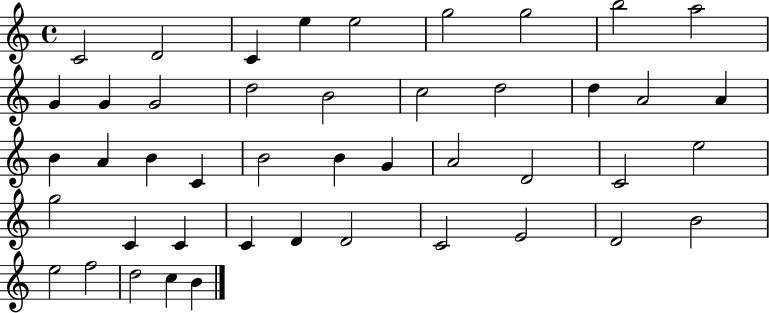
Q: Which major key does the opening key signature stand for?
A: C major